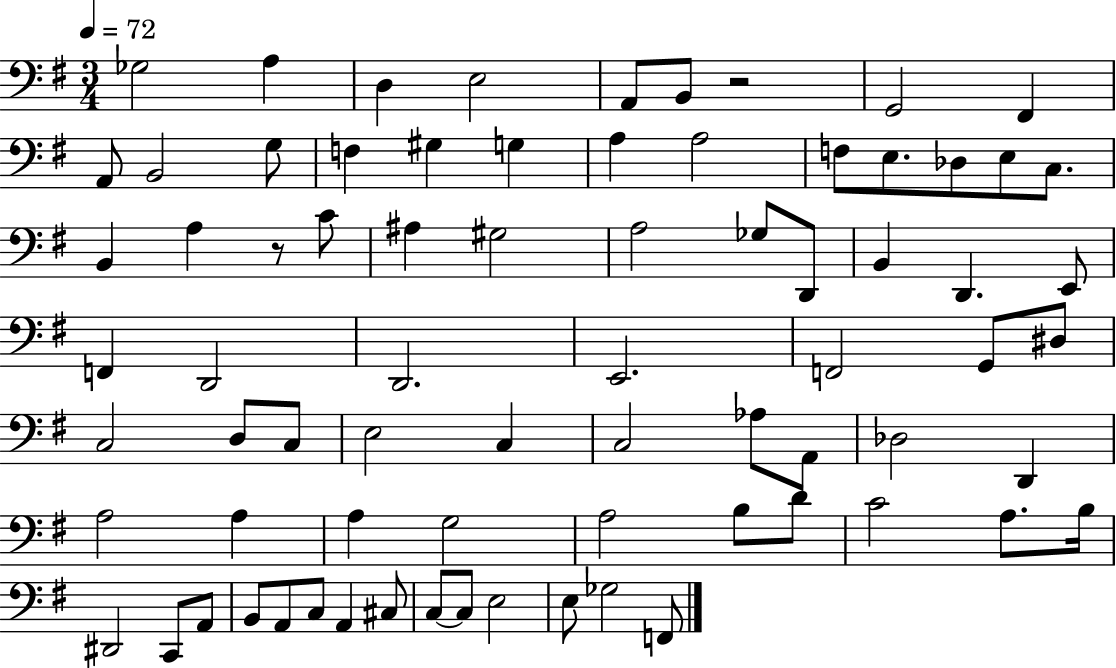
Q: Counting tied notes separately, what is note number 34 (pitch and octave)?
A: D2